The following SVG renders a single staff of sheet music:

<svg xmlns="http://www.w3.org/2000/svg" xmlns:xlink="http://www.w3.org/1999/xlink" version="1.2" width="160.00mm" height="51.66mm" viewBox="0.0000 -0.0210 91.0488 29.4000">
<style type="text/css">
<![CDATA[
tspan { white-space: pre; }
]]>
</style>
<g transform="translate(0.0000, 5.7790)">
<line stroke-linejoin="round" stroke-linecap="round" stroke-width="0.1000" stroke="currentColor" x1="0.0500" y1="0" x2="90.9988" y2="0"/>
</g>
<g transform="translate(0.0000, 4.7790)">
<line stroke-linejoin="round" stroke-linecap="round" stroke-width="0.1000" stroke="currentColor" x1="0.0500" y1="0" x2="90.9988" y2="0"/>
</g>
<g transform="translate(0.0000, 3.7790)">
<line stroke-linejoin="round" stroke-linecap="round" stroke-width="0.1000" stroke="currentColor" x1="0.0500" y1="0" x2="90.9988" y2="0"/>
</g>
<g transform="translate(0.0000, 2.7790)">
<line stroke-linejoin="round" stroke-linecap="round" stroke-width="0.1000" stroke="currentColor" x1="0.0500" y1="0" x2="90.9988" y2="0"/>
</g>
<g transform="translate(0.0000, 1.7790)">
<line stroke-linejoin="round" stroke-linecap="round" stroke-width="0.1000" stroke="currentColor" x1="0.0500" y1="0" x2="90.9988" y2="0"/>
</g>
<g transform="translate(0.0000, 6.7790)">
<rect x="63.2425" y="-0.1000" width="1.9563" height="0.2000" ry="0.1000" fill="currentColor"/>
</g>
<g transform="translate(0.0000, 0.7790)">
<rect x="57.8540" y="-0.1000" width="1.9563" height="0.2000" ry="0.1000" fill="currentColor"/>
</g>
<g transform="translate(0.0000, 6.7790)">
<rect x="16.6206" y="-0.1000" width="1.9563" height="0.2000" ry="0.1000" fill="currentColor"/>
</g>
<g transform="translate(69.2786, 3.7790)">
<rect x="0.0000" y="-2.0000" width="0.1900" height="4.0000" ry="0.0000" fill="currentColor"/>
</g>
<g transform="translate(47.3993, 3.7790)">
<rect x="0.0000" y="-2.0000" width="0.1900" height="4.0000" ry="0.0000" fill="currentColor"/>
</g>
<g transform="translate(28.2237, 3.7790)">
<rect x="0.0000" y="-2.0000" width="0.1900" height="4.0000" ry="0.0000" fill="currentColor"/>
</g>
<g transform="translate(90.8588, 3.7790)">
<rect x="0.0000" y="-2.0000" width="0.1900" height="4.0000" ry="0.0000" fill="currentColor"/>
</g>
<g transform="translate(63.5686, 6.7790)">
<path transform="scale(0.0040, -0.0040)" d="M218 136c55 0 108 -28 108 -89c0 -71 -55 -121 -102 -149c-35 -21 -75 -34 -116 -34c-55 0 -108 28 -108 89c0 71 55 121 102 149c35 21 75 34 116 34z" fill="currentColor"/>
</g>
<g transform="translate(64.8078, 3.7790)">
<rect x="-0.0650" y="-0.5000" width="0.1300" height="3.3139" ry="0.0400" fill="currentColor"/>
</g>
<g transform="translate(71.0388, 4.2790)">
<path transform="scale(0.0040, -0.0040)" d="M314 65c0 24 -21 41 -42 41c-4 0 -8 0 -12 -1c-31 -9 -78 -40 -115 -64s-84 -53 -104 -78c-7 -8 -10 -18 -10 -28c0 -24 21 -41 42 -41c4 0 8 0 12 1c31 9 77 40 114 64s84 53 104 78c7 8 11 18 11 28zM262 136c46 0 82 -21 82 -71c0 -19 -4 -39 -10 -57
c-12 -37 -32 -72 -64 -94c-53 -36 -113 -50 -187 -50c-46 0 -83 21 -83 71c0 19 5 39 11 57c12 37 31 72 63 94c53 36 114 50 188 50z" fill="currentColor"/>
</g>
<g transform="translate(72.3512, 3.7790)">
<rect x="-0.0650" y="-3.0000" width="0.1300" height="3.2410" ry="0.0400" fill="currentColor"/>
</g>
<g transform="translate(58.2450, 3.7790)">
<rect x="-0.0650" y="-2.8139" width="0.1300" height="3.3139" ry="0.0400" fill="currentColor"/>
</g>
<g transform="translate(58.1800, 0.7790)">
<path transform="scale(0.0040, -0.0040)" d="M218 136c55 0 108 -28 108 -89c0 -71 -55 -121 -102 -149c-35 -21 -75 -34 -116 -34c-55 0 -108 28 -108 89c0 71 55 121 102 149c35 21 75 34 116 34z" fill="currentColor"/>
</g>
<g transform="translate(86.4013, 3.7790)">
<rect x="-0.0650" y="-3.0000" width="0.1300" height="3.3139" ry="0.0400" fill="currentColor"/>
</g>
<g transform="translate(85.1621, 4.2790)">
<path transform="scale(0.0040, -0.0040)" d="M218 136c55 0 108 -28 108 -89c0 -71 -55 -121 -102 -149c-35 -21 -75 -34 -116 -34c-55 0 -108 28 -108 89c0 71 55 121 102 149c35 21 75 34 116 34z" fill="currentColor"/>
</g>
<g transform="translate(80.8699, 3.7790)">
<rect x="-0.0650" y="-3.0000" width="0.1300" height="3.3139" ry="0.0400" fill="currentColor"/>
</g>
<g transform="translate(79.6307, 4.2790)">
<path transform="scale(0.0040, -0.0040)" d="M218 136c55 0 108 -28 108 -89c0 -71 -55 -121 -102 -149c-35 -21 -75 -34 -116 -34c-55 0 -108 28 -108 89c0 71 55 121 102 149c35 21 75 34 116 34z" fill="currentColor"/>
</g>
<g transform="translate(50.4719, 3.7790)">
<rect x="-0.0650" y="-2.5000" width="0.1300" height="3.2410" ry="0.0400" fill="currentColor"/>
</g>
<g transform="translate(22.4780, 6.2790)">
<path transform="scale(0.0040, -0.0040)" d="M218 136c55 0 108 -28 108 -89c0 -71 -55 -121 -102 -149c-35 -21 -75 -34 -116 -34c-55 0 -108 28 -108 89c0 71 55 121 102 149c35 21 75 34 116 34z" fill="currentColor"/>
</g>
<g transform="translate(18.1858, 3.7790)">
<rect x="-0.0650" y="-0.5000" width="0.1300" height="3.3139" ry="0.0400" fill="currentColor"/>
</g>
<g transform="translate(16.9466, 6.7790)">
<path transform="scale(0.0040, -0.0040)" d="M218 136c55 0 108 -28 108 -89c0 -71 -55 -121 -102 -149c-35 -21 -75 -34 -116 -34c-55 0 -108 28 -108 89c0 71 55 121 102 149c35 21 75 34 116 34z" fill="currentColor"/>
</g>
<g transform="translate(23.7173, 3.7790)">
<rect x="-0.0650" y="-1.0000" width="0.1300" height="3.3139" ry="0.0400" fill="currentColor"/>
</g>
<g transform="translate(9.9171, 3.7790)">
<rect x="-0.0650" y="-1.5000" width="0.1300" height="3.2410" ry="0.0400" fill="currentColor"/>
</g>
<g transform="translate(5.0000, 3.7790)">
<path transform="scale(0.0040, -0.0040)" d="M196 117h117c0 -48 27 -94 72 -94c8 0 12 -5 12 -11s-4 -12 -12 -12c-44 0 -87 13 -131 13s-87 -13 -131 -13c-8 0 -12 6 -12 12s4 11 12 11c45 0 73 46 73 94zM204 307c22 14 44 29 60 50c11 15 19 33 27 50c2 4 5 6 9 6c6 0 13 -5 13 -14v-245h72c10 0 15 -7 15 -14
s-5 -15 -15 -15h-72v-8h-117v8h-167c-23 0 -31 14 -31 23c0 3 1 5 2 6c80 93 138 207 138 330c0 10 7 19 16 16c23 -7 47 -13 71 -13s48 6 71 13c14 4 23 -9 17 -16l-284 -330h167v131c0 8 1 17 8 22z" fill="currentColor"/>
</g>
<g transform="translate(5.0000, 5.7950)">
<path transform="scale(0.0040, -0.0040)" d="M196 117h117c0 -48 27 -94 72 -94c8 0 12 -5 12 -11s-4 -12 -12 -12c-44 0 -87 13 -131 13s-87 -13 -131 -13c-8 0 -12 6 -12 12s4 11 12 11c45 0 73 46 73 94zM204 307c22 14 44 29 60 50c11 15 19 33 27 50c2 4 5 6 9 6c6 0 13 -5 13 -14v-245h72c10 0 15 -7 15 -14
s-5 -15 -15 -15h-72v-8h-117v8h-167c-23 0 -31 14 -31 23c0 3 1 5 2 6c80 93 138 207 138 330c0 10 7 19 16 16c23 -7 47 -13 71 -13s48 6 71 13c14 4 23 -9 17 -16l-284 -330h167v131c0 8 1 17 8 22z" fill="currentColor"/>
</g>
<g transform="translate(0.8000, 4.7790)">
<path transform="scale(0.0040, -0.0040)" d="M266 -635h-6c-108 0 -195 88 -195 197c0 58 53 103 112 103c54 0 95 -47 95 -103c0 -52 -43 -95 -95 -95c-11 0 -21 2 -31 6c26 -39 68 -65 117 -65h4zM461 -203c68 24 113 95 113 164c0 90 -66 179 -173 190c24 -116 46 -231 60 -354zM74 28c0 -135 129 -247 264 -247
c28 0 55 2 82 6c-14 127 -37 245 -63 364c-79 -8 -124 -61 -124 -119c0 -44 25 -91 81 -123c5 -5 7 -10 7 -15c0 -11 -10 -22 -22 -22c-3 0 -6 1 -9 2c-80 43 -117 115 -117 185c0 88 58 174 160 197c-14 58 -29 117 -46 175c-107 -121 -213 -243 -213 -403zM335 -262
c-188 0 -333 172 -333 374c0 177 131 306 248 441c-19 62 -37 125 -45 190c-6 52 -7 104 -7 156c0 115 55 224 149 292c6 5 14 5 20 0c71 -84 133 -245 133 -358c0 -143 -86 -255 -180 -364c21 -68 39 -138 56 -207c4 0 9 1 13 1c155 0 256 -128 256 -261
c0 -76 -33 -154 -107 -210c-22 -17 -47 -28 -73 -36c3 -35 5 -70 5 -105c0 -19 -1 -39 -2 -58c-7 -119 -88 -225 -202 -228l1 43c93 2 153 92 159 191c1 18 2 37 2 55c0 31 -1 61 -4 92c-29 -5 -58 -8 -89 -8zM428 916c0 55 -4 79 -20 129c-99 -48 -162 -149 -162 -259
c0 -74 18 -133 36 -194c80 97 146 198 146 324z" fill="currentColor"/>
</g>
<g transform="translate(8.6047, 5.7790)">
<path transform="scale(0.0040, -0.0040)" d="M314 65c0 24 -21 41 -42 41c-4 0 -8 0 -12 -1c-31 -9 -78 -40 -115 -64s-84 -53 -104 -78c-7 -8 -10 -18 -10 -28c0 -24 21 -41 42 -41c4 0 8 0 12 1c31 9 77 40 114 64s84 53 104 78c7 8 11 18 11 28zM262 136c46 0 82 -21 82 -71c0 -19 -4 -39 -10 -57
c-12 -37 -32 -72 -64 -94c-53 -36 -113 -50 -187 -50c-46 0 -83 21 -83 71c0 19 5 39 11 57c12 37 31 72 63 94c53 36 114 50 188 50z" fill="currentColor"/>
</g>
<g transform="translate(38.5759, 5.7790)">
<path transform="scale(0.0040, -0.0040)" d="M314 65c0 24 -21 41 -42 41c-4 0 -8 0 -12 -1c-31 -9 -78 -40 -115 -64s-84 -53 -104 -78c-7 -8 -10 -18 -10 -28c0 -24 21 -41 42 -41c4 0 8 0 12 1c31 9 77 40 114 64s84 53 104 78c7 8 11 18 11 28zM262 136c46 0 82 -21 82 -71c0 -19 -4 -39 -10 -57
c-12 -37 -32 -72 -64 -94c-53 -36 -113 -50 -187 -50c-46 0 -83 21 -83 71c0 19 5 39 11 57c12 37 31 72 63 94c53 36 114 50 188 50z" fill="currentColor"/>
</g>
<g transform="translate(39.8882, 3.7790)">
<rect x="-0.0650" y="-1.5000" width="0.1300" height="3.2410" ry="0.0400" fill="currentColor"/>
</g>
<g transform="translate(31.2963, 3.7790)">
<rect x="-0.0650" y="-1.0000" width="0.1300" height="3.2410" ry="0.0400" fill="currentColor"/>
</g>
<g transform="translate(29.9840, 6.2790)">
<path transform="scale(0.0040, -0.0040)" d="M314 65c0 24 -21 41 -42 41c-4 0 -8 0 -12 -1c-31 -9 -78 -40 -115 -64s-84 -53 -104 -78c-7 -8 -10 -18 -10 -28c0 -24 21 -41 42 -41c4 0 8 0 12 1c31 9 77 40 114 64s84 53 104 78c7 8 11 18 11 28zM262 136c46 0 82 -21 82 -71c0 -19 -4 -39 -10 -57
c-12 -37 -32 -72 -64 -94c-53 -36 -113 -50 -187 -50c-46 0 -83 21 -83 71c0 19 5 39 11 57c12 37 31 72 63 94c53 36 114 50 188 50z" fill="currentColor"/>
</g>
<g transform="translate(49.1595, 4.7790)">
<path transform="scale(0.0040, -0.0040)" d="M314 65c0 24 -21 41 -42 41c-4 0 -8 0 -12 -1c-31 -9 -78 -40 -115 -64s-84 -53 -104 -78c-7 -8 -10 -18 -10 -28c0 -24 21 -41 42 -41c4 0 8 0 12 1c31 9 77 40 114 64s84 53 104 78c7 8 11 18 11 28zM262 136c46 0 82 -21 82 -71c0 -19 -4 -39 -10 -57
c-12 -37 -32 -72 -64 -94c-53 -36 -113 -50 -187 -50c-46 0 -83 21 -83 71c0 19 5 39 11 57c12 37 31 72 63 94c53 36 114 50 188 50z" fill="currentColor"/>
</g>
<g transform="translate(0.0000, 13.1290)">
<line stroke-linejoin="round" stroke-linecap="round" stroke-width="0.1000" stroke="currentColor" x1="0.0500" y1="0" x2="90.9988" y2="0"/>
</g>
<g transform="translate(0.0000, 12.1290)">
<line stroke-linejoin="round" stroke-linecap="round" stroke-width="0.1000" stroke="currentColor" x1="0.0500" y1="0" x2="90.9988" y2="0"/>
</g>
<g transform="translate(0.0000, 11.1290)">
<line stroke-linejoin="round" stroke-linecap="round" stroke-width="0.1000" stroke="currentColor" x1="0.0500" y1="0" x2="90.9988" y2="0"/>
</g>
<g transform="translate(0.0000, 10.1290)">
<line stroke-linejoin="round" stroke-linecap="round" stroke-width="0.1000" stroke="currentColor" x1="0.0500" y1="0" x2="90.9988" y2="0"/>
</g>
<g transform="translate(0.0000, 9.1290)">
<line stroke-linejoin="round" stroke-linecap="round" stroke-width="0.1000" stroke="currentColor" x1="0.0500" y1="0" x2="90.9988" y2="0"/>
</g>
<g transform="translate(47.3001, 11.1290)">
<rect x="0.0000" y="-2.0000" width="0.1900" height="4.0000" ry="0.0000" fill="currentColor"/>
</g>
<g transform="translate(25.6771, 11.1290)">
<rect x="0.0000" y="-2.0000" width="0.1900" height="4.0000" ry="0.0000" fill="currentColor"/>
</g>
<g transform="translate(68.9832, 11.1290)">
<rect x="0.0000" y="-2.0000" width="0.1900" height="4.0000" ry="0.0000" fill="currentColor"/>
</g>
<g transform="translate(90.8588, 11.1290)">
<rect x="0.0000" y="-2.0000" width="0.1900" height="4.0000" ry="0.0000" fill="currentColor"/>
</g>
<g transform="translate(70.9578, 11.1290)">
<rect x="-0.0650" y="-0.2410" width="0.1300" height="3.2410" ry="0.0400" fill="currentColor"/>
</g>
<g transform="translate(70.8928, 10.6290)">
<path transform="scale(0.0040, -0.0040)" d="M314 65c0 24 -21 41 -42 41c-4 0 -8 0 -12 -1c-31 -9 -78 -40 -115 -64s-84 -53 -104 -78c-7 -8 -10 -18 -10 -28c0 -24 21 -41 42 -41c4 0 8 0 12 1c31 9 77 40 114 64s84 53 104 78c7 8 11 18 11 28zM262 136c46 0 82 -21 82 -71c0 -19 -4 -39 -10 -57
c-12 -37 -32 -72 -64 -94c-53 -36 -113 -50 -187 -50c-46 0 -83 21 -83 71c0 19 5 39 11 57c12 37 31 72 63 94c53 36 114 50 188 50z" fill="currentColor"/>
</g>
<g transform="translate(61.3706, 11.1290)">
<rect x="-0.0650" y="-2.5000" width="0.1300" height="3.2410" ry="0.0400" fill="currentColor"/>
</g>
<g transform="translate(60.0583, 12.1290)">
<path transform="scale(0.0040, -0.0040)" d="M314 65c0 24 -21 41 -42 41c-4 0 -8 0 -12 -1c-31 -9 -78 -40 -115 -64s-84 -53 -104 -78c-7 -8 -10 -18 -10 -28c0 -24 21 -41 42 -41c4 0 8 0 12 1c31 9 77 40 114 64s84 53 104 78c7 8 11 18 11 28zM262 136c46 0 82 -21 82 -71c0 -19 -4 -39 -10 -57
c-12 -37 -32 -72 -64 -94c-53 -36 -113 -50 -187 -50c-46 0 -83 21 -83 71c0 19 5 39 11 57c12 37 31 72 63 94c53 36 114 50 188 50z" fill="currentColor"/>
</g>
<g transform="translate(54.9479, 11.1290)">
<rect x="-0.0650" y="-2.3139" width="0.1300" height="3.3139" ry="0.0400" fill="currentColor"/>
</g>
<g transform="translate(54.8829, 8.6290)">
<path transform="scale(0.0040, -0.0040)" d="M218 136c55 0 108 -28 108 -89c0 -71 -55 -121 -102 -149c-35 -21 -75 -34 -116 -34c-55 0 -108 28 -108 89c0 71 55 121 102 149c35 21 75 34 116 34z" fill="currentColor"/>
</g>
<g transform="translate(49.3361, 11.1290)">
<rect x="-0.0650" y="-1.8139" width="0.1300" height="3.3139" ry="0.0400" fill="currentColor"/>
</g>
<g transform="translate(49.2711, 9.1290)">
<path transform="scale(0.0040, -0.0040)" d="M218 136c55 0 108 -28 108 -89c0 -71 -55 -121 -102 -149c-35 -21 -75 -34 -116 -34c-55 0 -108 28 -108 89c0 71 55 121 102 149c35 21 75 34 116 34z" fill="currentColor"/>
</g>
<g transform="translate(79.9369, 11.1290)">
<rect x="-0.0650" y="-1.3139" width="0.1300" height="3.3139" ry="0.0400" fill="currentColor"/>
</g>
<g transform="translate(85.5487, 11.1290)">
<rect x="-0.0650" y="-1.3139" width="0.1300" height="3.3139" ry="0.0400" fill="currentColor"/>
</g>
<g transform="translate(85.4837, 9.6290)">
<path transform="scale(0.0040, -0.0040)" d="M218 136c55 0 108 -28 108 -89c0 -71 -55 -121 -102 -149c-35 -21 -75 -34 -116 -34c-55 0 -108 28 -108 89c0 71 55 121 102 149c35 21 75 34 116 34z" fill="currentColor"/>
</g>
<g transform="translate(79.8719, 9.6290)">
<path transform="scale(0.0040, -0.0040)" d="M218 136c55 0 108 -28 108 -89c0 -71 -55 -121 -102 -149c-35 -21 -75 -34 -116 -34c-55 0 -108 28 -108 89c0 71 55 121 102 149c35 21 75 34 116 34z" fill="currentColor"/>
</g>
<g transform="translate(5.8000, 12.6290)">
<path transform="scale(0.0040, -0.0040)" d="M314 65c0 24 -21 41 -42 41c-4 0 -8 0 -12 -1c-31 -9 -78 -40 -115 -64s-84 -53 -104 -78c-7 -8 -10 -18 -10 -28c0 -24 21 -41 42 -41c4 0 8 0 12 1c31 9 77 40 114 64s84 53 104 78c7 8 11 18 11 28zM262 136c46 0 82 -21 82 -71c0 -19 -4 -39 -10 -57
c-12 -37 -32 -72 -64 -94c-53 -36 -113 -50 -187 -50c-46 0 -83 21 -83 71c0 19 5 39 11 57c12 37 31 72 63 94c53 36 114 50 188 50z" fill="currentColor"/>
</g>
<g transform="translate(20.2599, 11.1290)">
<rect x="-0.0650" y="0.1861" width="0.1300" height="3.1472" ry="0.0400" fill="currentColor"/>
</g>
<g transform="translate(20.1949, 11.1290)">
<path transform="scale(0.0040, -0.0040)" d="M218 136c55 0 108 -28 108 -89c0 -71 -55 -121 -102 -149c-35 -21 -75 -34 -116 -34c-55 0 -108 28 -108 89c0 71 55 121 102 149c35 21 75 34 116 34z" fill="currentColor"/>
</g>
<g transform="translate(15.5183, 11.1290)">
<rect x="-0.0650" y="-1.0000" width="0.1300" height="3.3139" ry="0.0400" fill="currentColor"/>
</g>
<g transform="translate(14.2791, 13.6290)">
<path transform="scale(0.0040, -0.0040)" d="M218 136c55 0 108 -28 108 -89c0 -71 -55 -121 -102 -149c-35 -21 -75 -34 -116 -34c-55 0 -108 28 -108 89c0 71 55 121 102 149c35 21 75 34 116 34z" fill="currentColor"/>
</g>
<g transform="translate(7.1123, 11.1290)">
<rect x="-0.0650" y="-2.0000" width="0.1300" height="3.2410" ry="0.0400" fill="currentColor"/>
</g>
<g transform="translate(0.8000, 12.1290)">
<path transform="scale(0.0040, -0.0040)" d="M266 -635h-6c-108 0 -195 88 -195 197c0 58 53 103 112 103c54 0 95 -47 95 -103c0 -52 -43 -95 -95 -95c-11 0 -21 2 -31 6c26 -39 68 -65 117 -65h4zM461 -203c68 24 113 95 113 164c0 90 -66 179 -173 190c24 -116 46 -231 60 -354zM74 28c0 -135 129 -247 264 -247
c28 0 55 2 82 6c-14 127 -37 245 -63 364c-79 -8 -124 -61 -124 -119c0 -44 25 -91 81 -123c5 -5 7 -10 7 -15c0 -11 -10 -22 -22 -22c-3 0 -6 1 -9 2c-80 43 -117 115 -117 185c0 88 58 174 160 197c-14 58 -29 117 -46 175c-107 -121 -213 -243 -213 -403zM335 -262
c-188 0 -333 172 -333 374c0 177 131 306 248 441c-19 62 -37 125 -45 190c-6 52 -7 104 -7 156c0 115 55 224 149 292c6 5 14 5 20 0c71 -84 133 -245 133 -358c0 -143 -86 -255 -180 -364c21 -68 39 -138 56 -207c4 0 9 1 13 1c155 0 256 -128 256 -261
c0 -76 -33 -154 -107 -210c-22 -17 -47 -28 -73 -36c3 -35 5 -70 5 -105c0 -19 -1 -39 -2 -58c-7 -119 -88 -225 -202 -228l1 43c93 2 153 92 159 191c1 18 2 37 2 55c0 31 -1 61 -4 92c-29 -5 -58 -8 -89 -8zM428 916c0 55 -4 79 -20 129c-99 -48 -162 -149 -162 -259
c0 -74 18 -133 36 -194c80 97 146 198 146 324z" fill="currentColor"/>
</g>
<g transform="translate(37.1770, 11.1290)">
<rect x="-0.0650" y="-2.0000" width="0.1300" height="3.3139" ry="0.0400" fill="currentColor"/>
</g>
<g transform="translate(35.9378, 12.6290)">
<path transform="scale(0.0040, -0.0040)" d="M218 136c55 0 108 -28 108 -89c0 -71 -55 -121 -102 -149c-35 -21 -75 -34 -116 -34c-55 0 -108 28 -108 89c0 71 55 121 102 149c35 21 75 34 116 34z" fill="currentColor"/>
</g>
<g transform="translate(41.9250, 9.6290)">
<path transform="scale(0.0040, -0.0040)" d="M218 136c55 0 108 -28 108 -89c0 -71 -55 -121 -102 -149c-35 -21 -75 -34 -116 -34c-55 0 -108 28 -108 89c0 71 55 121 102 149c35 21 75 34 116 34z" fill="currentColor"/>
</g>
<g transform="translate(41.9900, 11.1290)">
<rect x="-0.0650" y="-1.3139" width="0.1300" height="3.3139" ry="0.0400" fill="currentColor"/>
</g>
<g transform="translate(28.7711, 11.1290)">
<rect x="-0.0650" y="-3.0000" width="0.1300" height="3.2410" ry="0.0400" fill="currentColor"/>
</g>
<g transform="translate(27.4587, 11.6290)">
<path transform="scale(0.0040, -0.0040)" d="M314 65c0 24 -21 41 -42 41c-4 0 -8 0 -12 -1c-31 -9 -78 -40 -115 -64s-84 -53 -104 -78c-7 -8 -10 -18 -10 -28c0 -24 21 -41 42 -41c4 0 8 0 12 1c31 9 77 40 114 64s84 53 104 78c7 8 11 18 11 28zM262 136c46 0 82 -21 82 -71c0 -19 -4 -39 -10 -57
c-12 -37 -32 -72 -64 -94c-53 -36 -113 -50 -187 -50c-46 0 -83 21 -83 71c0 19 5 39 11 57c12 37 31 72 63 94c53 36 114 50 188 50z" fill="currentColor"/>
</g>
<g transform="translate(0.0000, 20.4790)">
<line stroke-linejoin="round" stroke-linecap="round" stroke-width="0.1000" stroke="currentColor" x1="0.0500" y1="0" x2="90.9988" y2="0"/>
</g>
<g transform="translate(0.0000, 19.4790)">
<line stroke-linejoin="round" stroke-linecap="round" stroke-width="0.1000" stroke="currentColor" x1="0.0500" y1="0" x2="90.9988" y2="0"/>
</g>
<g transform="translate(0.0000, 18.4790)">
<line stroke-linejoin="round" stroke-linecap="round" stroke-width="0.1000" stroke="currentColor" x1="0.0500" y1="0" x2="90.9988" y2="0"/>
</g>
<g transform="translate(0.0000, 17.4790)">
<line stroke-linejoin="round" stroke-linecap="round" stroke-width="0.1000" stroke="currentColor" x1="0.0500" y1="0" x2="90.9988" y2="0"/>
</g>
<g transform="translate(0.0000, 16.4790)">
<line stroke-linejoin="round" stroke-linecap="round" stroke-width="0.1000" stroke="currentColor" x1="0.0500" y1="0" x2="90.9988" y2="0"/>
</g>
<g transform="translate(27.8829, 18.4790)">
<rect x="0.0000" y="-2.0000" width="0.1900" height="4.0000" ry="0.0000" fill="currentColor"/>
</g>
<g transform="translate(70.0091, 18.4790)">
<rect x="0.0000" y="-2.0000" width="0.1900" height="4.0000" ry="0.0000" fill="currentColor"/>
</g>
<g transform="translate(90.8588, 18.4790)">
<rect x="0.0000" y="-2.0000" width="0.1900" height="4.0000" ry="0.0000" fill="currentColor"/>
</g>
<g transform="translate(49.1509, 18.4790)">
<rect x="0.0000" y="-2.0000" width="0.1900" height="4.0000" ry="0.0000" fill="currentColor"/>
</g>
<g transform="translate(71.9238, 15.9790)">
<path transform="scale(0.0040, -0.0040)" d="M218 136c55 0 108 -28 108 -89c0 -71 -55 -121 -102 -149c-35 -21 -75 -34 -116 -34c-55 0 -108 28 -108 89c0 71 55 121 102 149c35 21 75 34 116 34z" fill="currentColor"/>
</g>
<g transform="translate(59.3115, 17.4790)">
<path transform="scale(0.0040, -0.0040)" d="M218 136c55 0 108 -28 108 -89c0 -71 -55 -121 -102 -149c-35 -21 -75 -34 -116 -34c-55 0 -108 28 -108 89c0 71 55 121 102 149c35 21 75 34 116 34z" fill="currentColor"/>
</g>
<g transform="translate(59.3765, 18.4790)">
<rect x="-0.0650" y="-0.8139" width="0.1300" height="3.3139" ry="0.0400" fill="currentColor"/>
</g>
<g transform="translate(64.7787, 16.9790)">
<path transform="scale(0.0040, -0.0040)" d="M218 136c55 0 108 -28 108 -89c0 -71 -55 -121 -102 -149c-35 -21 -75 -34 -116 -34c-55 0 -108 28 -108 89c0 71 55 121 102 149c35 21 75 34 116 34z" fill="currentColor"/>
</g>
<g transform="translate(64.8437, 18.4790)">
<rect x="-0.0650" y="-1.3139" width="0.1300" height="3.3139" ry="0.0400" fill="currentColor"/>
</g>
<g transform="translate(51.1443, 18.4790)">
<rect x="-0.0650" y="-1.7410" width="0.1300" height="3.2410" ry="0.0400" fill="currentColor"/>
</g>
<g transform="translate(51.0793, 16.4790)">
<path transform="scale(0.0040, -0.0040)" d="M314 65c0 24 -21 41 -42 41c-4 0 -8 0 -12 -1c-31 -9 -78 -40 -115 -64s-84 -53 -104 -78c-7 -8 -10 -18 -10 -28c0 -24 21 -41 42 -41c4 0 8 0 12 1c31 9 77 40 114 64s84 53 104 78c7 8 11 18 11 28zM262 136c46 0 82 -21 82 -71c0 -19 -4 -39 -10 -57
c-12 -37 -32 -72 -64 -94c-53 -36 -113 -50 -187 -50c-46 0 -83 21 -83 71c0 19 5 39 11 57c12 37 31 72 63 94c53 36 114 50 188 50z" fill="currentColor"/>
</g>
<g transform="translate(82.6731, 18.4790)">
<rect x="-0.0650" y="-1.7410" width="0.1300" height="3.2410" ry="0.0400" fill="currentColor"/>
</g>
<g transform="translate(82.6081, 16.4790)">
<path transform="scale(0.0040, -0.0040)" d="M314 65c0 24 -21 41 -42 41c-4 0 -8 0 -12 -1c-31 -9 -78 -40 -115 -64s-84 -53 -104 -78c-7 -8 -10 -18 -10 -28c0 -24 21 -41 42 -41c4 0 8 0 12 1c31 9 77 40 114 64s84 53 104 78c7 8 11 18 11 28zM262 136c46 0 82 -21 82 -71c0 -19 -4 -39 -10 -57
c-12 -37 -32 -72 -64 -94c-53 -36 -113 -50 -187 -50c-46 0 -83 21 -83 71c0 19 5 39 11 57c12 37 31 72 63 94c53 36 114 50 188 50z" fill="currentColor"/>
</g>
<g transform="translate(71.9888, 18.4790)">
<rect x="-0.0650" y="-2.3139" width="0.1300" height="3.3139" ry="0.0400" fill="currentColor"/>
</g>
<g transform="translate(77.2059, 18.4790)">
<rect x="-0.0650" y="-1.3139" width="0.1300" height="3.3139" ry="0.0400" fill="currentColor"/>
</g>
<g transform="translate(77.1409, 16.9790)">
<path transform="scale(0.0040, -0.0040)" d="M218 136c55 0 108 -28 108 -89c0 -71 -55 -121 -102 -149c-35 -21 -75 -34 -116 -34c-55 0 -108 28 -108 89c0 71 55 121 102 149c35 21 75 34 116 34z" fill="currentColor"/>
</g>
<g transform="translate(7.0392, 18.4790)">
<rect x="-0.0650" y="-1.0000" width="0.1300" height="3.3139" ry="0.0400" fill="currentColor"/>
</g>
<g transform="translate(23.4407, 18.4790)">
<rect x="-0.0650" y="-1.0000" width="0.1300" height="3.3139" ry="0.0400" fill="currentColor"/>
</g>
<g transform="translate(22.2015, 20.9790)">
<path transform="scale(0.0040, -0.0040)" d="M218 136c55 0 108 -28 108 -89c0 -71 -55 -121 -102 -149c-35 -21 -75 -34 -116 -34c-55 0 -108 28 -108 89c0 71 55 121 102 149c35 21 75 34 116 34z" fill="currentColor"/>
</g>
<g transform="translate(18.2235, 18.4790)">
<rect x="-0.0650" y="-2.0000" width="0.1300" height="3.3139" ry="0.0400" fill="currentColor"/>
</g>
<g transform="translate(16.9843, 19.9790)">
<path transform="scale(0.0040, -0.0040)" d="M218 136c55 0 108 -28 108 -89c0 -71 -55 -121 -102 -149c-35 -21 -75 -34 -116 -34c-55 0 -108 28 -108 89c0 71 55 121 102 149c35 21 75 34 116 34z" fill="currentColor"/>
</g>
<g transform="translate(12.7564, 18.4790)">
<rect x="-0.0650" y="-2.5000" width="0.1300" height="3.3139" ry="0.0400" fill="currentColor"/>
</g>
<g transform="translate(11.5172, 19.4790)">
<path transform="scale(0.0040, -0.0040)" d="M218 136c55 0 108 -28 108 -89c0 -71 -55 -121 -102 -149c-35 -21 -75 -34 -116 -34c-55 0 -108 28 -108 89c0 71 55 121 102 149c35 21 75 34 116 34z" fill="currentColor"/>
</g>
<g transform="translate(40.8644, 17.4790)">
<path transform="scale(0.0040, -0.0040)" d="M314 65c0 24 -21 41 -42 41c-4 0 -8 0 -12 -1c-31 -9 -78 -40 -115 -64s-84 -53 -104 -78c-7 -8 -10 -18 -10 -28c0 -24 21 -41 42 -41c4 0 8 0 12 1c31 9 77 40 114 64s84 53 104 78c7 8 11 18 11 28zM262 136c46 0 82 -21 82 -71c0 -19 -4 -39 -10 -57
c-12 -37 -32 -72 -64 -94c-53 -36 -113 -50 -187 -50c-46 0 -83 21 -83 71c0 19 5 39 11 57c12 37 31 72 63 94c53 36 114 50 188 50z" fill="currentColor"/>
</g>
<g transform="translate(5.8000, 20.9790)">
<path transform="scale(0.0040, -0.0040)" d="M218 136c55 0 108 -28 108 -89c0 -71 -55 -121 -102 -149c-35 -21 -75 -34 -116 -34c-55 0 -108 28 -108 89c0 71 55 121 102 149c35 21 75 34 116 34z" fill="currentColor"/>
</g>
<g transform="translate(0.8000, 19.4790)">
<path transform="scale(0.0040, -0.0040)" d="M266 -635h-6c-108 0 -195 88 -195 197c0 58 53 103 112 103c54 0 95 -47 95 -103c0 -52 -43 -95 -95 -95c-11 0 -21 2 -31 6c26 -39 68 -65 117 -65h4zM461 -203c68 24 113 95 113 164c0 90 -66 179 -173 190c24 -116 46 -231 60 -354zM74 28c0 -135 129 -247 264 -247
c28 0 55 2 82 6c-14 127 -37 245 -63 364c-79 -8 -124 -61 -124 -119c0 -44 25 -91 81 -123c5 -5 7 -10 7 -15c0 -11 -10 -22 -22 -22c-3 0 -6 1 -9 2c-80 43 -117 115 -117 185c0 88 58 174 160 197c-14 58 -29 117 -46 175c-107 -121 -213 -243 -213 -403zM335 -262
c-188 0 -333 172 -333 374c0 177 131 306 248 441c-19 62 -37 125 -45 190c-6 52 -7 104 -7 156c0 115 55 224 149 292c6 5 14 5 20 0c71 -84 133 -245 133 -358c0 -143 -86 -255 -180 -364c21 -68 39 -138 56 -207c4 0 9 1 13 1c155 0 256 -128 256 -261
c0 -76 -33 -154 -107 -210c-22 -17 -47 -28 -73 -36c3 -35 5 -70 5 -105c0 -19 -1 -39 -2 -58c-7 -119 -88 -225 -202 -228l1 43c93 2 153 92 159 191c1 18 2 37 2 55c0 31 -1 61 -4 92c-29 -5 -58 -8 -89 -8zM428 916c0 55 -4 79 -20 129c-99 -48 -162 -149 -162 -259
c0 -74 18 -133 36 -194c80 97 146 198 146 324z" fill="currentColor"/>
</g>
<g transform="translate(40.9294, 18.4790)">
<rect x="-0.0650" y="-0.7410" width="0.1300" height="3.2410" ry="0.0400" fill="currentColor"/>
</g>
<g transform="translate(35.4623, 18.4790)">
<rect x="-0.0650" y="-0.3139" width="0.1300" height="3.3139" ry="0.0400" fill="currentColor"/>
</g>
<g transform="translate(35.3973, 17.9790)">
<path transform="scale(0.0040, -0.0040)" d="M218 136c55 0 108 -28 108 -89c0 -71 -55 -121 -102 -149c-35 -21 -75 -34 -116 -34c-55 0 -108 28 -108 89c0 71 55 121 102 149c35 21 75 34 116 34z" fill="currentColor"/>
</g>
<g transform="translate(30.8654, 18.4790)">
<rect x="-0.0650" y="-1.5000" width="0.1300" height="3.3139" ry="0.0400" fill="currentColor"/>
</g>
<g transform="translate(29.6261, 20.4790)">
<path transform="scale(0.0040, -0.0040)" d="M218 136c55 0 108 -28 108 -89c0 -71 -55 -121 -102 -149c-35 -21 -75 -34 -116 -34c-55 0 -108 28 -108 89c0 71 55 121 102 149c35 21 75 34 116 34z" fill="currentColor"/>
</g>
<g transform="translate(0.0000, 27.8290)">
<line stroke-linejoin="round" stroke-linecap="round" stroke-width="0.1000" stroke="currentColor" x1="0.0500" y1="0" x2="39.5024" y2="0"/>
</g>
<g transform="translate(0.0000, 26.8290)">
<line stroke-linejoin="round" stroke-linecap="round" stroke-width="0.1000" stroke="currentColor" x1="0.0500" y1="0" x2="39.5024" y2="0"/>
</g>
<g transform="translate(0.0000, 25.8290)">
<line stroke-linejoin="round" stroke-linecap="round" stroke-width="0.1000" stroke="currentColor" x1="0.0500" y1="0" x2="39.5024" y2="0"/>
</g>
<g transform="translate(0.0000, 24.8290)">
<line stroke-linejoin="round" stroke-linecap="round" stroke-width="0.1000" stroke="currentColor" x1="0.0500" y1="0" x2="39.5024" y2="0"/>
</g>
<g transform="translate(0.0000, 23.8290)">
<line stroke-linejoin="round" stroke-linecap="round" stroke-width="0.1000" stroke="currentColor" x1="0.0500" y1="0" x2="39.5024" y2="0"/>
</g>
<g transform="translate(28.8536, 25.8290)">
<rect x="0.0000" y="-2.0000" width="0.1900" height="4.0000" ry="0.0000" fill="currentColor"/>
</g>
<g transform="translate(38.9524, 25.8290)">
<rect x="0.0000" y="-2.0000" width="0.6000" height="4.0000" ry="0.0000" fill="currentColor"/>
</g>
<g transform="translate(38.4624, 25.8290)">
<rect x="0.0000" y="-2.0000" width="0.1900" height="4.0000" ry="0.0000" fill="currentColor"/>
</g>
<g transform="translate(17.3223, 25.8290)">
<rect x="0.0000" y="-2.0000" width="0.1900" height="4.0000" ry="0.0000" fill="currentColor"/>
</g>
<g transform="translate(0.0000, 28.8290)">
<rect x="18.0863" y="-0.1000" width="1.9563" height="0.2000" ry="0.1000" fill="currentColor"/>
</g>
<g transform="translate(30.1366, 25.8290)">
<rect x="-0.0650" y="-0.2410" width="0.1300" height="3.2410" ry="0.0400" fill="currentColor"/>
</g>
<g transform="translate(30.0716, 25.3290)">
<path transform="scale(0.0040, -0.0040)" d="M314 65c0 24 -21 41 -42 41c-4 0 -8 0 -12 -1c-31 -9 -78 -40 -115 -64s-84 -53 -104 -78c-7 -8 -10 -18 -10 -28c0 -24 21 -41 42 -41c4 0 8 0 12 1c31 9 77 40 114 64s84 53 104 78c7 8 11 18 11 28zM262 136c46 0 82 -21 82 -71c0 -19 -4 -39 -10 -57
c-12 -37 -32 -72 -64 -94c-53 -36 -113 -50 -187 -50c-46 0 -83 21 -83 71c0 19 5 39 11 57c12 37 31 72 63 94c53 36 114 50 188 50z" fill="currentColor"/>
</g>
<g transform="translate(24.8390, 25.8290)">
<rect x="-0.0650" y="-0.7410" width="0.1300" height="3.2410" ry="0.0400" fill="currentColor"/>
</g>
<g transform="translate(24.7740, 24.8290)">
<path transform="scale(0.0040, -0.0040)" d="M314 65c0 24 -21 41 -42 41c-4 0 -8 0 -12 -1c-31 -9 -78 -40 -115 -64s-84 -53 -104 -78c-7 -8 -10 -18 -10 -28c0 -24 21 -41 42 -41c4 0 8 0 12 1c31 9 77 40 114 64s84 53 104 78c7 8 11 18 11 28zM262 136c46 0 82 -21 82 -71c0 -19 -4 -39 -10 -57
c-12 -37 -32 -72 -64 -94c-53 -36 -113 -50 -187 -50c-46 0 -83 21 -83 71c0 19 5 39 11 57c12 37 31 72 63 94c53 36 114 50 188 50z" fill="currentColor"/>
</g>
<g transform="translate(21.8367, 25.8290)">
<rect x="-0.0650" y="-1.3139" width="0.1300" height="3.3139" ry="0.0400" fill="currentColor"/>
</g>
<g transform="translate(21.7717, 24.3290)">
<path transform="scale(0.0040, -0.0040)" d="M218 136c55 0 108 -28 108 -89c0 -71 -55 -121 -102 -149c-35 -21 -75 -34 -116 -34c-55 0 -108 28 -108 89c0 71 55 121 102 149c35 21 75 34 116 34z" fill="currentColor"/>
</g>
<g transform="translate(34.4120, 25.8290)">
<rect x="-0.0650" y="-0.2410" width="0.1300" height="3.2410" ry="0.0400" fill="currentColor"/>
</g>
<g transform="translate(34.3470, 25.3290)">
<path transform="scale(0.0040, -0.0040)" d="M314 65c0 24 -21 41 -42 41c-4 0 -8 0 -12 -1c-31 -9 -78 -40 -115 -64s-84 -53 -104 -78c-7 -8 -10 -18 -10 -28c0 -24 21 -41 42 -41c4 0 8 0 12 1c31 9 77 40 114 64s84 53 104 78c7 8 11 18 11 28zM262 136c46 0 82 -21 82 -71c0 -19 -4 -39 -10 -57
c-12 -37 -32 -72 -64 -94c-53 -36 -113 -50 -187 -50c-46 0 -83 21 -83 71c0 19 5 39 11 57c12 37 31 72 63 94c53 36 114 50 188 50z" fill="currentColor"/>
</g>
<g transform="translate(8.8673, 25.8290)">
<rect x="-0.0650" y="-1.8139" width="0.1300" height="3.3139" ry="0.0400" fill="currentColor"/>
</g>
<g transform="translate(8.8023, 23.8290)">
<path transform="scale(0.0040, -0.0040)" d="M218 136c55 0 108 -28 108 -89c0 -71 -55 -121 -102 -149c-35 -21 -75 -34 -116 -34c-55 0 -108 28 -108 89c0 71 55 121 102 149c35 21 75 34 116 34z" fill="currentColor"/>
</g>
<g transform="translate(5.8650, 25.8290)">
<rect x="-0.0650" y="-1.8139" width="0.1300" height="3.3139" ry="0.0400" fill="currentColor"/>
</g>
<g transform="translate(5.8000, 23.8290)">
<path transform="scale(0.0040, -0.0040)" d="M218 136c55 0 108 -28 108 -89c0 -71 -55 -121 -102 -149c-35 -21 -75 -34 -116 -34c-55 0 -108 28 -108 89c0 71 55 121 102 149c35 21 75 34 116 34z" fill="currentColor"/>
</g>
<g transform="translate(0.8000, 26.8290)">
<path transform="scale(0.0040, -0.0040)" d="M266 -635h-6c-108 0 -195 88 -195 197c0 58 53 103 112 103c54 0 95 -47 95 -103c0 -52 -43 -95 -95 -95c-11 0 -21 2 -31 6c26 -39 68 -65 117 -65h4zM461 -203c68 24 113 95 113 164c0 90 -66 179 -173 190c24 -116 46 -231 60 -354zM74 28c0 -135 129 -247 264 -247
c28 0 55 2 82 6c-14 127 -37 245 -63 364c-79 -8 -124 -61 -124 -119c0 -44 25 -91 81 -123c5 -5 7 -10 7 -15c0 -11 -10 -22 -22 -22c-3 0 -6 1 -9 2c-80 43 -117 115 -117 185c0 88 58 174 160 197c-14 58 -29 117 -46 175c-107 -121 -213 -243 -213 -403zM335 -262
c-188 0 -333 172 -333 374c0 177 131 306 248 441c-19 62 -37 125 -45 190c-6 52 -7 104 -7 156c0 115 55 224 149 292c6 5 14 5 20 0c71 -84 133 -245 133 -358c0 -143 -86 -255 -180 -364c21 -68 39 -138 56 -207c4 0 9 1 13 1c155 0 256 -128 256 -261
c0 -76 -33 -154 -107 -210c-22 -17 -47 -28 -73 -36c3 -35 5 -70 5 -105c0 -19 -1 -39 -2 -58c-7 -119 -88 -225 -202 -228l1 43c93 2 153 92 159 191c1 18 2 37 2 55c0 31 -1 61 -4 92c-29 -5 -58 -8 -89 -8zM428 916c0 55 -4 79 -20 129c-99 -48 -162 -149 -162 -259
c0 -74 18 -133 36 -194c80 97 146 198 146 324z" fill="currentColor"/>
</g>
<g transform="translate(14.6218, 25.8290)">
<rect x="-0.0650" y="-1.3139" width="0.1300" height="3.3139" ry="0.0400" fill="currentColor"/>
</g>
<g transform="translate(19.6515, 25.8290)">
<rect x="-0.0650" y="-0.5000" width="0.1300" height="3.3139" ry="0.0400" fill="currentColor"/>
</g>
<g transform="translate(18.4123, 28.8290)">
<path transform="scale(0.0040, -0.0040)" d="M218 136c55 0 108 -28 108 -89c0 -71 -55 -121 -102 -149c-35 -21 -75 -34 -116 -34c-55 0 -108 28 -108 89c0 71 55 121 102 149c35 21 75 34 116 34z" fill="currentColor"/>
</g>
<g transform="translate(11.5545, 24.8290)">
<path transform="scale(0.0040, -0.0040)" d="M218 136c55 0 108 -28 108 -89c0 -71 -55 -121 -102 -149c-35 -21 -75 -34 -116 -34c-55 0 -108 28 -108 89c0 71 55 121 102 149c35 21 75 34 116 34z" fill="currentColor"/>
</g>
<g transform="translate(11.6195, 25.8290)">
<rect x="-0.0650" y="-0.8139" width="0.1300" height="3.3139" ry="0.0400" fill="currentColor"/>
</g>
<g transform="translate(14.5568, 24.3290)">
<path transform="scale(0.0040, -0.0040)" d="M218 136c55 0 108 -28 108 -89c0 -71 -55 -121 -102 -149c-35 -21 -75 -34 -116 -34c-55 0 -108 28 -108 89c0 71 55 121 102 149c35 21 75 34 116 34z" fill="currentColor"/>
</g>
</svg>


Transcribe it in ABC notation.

X:1
T:
M:4/4
L:1/8
K:C
E4 C2 D2 | D4 E4 | G4 a2 C2 | A4 A2 A2 |
F4 D2 B2 | A4 F2 e2 | f2 g2 G4 | c4 e2 e2 |
D2 G2 F2 D2 | E2 c2 d4 | f4 d2 e2 | g2 e2 f4 |
f2 f2 d2 e2 | C2 e2 d4 | c4 c4 |]